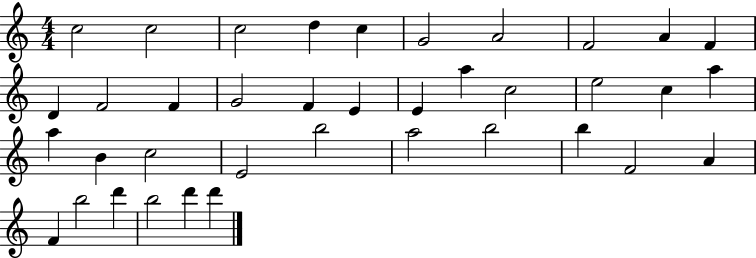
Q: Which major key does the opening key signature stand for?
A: C major